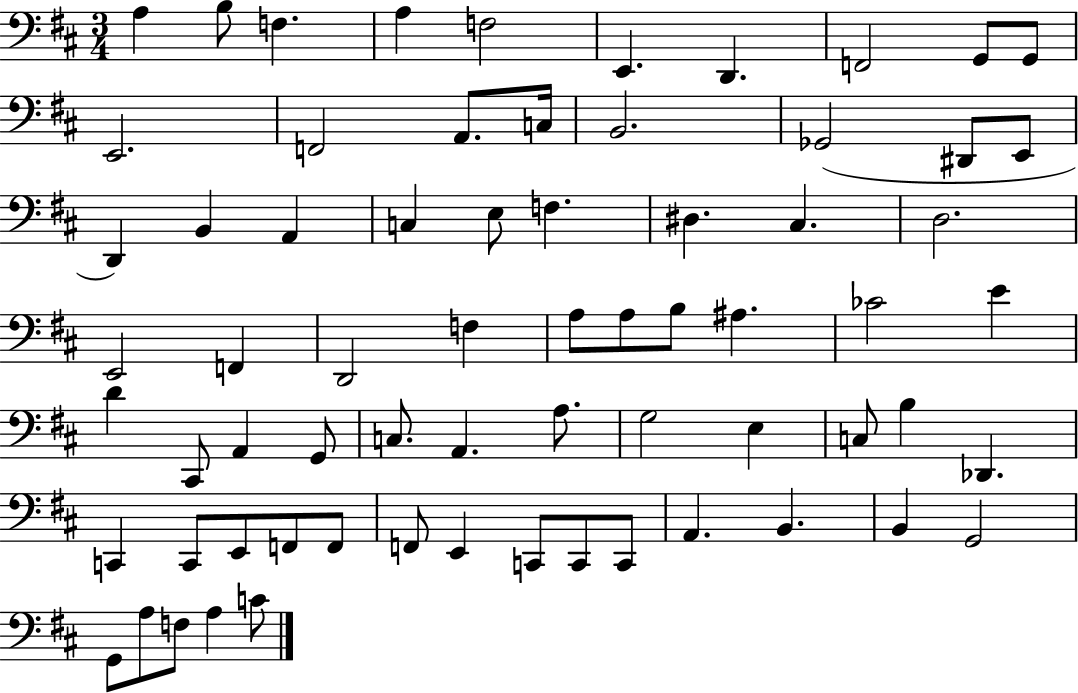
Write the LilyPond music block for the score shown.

{
  \clef bass
  \numericTimeSignature
  \time 3/4
  \key d \major
  a4 b8 f4. | a4 f2 | e,4. d,4. | f,2 g,8 g,8 | \break e,2. | f,2 a,8. c16 | b,2. | ges,2( dis,8 e,8 | \break d,4) b,4 a,4 | c4 e8 f4. | dis4. cis4. | d2. | \break e,2 f,4 | d,2 f4 | a8 a8 b8 ais4. | ces'2 e'4 | \break d'4 cis,8 a,4 g,8 | c8. a,4. a8. | g2 e4 | c8 b4 des,4. | \break c,4 c,8 e,8 f,8 f,8 | f,8 e,4 c,8 c,8 c,8 | a,4. b,4. | b,4 g,2 | \break g,8 a8 f8 a4 c'8 | \bar "|."
}